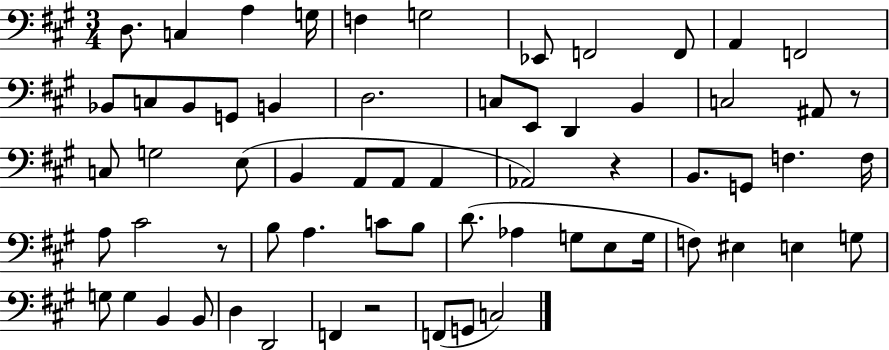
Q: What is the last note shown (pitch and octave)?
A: C3